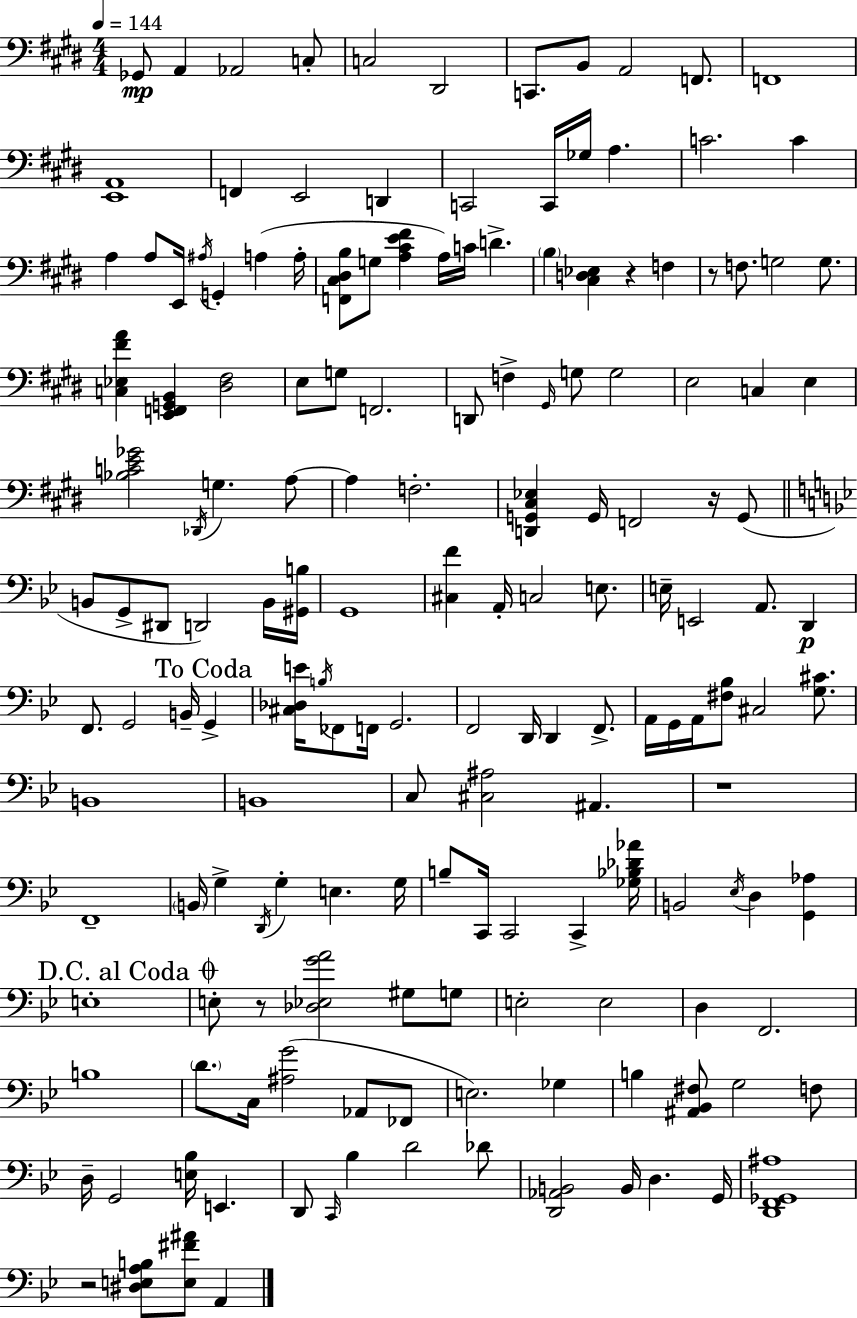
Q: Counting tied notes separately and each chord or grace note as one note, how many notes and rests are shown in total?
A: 163